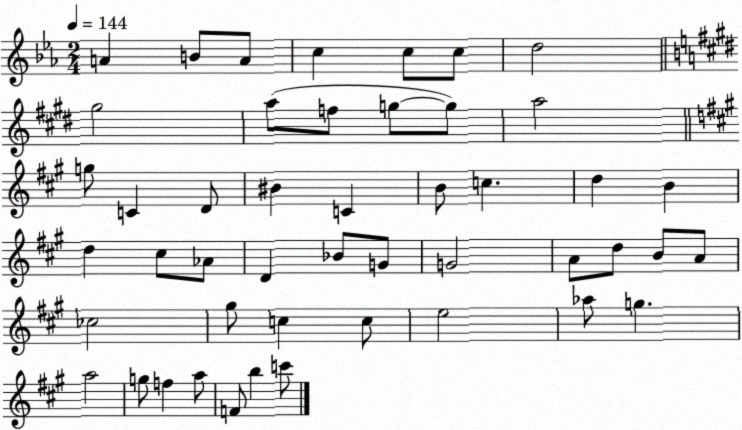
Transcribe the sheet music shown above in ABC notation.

X:1
T:
M:2/4
L:1/8
Q:1/4=144
K:Eb
=A2 =B =A | c2 c c | d4 ||
K:E
g4 | (a =f =g- =g) | a4 ||
K:A
=g =C2 D | ^B2 =C2 | B =c3 | d2 B2 |
d2 c _A | D2 _B =G | =G4 | A d B A |
_c4 | g =c2 =c | e4 | _a =g3 |
a4 | =g =f2 a | =F b2 =c' |]